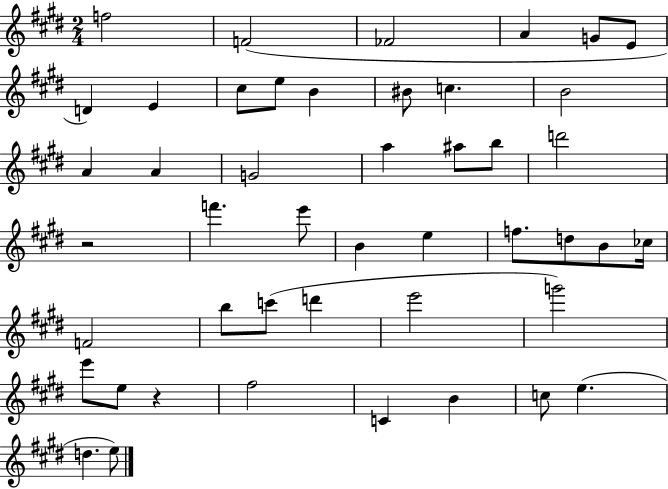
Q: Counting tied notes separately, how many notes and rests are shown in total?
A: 46